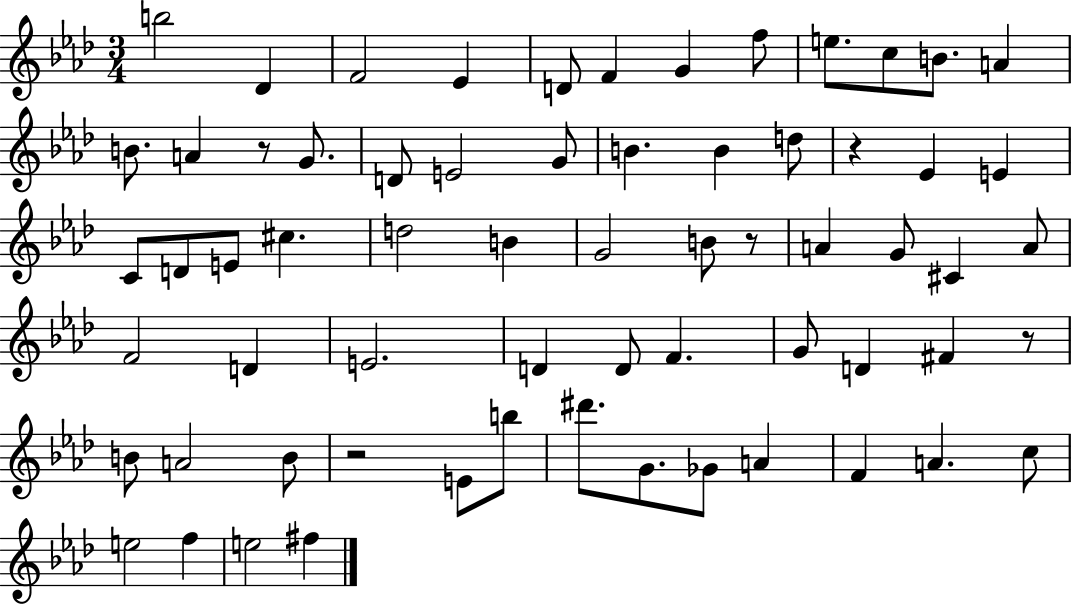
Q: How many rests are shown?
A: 5